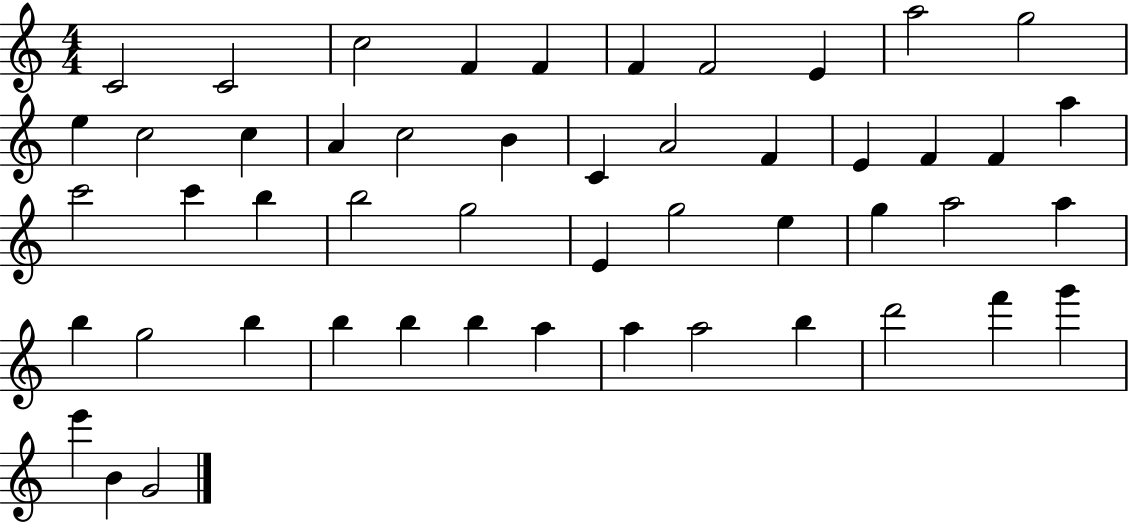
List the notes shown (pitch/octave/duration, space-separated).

C4/h C4/h C5/h F4/q F4/q F4/q F4/h E4/q A5/h G5/h E5/q C5/h C5/q A4/q C5/h B4/q C4/q A4/h F4/q E4/q F4/q F4/q A5/q C6/h C6/q B5/q B5/h G5/h E4/q G5/h E5/q G5/q A5/h A5/q B5/q G5/h B5/q B5/q B5/q B5/q A5/q A5/q A5/h B5/q D6/h F6/q G6/q E6/q B4/q G4/h